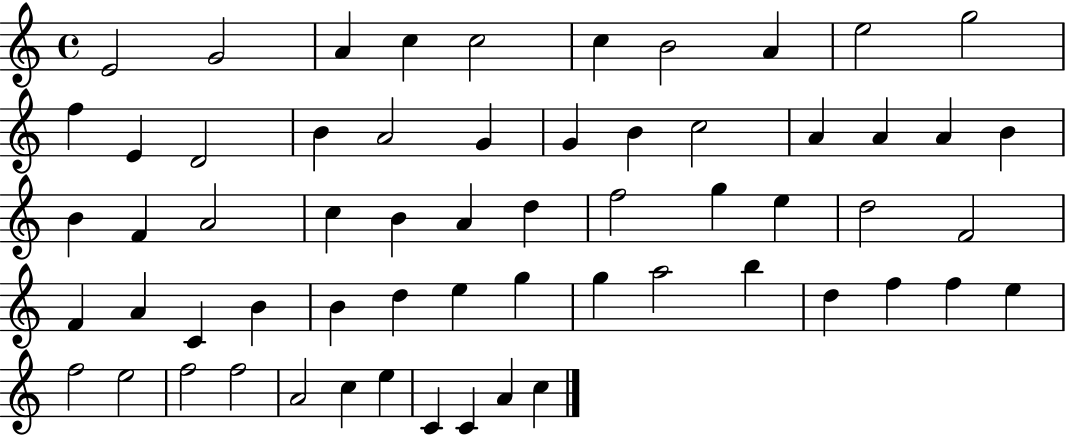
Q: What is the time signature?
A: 4/4